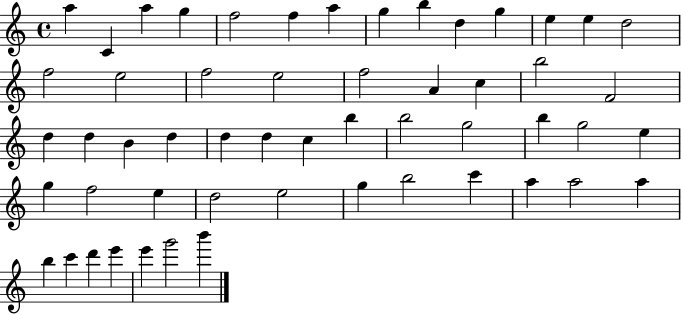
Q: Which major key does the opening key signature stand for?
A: C major